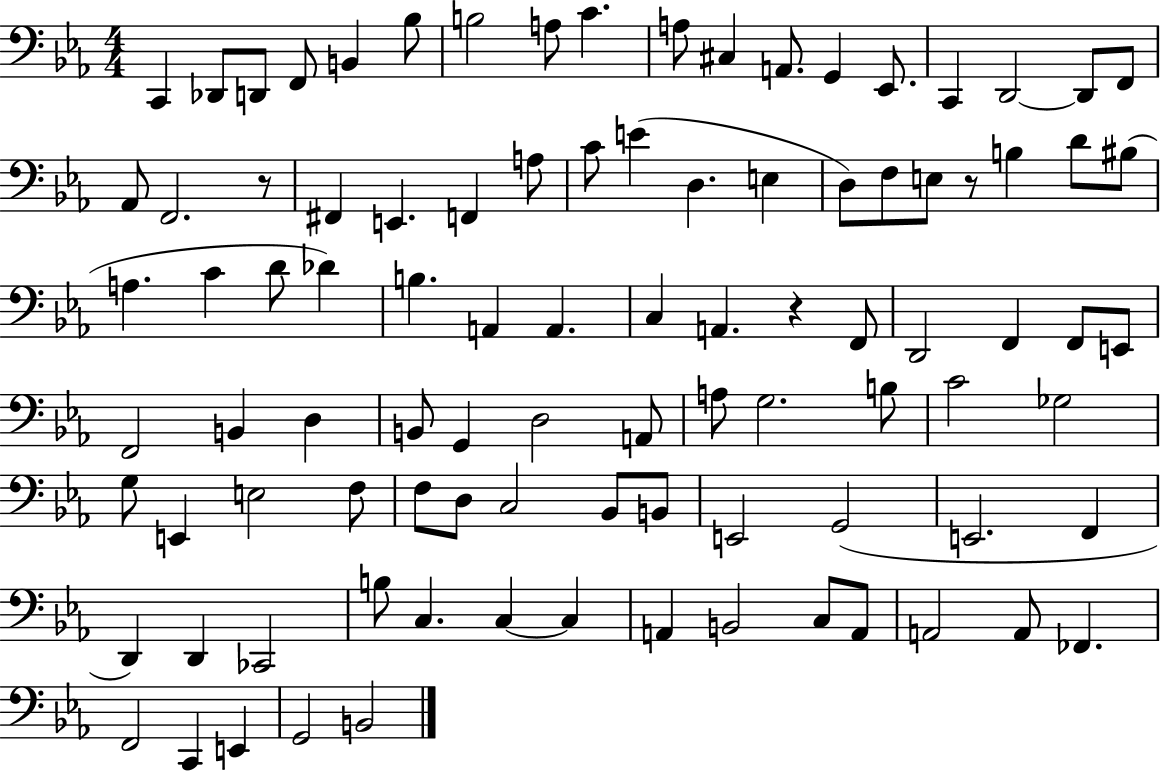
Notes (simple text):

C2/q Db2/e D2/e F2/e B2/q Bb3/e B3/h A3/e C4/q. A3/e C#3/q A2/e. G2/q Eb2/e. C2/q D2/h D2/e F2/e Ab2/e F2/h. R/e F#2/q E2/q. F2/q A3/e C4/e E4/q D3/q. E3/q D3/e F3/e E3/e R/e B3/q D4/e B#3/e A3/q. C4/q D4/e Db4/q B3/q. A2/q A2/q. C3/q A2/q. R/q F2/e D2/h F2/q F2/e E2/e F2/h B2/q D3/q B2/e G2/q D3/h A2/e A3/e G3/h. B3/e C4/h Gb3/h G3/e E2/q E3/h F3/e F3/e D3/e C3/h Bb2/e B2/e E2/h G2/h E2/h. F2/q D2/q D2/q Cb2/h B3/e C3/q. C3/q C3/q A2/q B2/h C3/e A2/e A2/h A2/e Fb2/q. F2/h C2/q E2/q G2/h B2/h